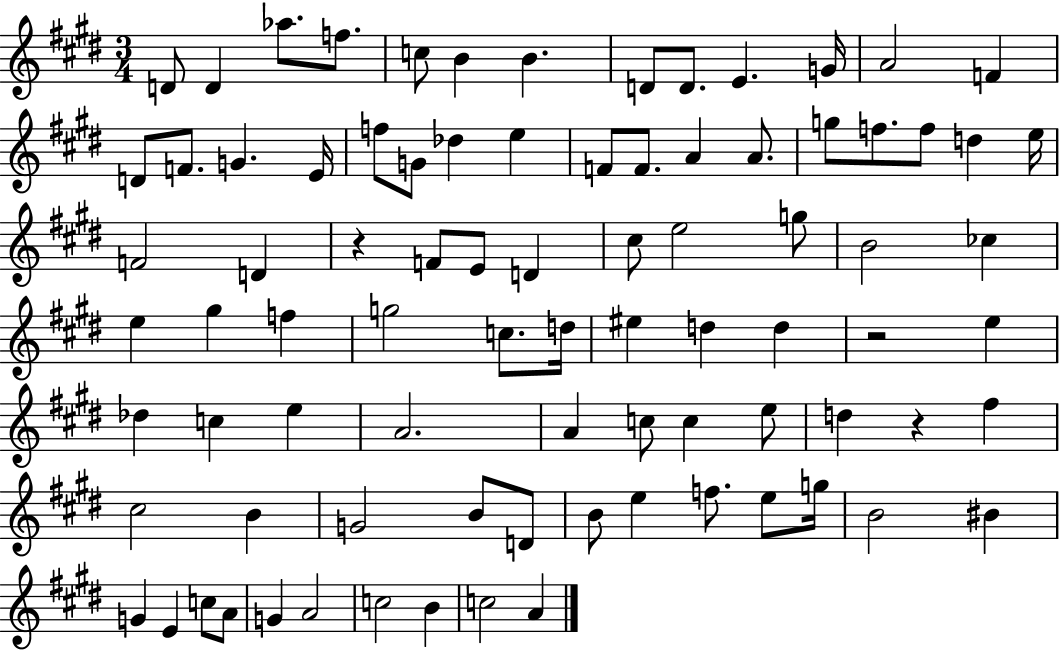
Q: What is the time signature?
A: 3/4